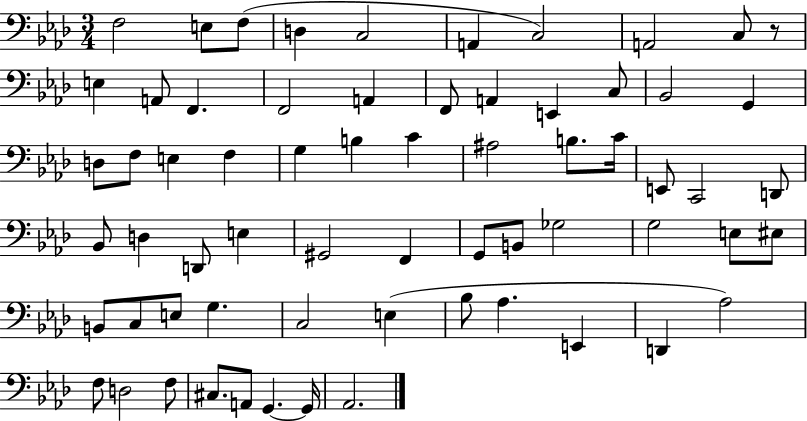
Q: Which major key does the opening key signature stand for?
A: Ab major